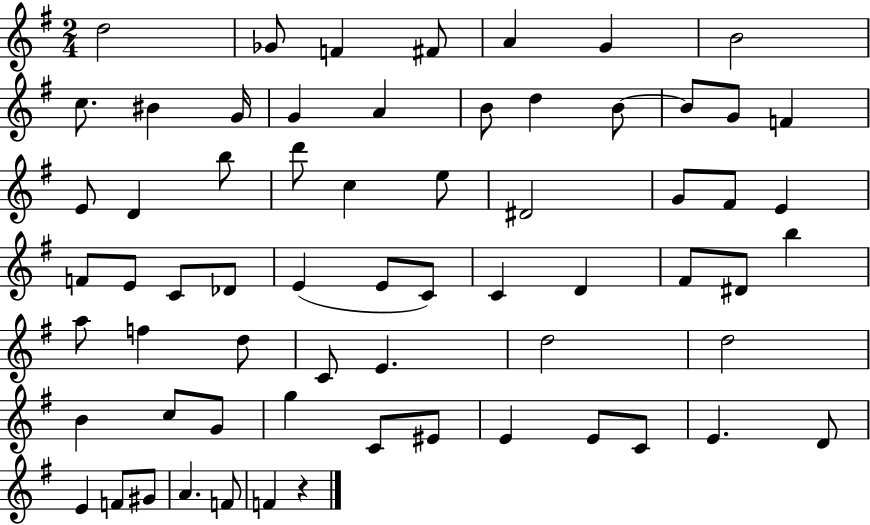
{
  \clef treble
  \numericTimeSignature
  \time 2/4
  \key g \major
  d''2 | ges'8 f'4 fis'8 | a'4 g'4 | b'2 | \break c''8. bis'4 g'16 | g'4 a'4 | b'8 d''4 b'8~ | b'8 g'8 f'4 | \break e'8 d'4 b''8 | d'''8 c''4 e''8 | dis'2 | g'8 fis'8 e'4 | \break f'8 e'8 c'8 des'8 | e'4( e'8 c'8) | c'4 d'4 | fis'8 dis'8 b''4 | \break a''8 f''4 d''8 | c'8 e'4. | d''2 | d''2 | \break b'4 c''8 g'8 | g''4 c'8 eis'8 | e'4 e'8 c'8 | e'4. d'8 | \break e'4 f'8 gis'8 | a'4. f'8 | f'4 r4 | \bar "|."
}